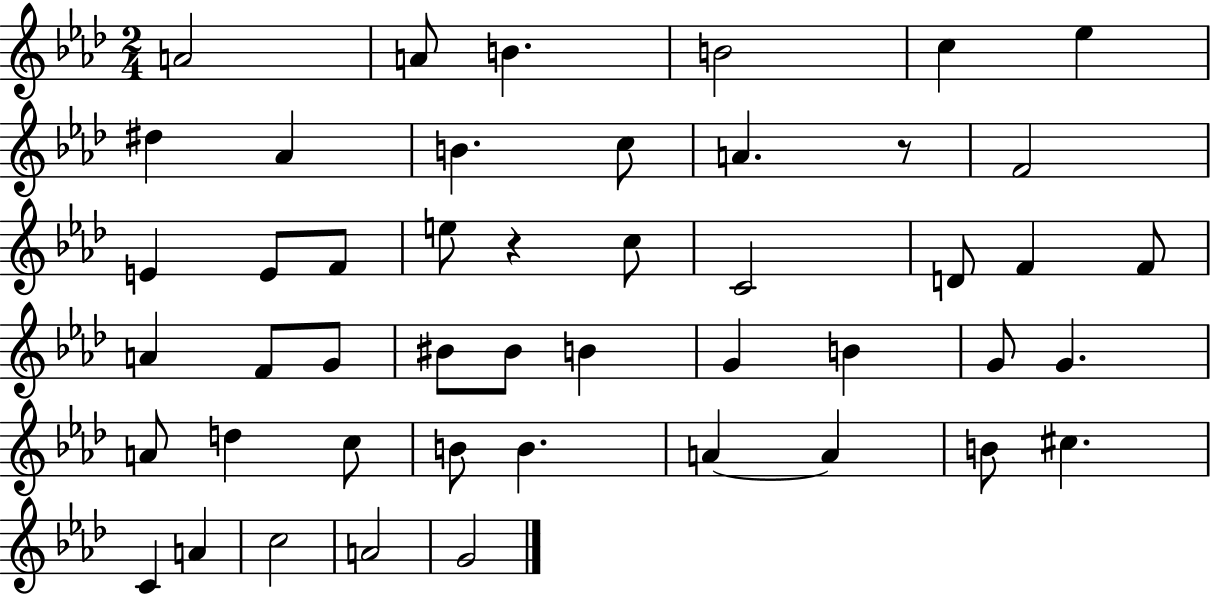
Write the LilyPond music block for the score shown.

{
  \clef treble
  \numericTimeSignature
  \time 2/4
  \key aes \major
  a'2 | a'8 b'4. | b'2 | c''4 ees''4 | \break dis''4 aes'4 | b'4. c''8 | a'4. r8 | f'2 | \break e'4 e'8 f'8 | e''8 r4 c''8 | c'2 | d'8 f'4 f'8 | \break a'4 f'8 g'8 | bis'8 bis'8 b'4 | g'4 b'4 | g'8 g'4. | \break a'8 d''4 c''8 | b'8 b'4. | a'4~ a'4 | b'8 cis''4. | \break c'4 a'4 | c''2 | a'2 | g'2 | \break \bar "|."
}